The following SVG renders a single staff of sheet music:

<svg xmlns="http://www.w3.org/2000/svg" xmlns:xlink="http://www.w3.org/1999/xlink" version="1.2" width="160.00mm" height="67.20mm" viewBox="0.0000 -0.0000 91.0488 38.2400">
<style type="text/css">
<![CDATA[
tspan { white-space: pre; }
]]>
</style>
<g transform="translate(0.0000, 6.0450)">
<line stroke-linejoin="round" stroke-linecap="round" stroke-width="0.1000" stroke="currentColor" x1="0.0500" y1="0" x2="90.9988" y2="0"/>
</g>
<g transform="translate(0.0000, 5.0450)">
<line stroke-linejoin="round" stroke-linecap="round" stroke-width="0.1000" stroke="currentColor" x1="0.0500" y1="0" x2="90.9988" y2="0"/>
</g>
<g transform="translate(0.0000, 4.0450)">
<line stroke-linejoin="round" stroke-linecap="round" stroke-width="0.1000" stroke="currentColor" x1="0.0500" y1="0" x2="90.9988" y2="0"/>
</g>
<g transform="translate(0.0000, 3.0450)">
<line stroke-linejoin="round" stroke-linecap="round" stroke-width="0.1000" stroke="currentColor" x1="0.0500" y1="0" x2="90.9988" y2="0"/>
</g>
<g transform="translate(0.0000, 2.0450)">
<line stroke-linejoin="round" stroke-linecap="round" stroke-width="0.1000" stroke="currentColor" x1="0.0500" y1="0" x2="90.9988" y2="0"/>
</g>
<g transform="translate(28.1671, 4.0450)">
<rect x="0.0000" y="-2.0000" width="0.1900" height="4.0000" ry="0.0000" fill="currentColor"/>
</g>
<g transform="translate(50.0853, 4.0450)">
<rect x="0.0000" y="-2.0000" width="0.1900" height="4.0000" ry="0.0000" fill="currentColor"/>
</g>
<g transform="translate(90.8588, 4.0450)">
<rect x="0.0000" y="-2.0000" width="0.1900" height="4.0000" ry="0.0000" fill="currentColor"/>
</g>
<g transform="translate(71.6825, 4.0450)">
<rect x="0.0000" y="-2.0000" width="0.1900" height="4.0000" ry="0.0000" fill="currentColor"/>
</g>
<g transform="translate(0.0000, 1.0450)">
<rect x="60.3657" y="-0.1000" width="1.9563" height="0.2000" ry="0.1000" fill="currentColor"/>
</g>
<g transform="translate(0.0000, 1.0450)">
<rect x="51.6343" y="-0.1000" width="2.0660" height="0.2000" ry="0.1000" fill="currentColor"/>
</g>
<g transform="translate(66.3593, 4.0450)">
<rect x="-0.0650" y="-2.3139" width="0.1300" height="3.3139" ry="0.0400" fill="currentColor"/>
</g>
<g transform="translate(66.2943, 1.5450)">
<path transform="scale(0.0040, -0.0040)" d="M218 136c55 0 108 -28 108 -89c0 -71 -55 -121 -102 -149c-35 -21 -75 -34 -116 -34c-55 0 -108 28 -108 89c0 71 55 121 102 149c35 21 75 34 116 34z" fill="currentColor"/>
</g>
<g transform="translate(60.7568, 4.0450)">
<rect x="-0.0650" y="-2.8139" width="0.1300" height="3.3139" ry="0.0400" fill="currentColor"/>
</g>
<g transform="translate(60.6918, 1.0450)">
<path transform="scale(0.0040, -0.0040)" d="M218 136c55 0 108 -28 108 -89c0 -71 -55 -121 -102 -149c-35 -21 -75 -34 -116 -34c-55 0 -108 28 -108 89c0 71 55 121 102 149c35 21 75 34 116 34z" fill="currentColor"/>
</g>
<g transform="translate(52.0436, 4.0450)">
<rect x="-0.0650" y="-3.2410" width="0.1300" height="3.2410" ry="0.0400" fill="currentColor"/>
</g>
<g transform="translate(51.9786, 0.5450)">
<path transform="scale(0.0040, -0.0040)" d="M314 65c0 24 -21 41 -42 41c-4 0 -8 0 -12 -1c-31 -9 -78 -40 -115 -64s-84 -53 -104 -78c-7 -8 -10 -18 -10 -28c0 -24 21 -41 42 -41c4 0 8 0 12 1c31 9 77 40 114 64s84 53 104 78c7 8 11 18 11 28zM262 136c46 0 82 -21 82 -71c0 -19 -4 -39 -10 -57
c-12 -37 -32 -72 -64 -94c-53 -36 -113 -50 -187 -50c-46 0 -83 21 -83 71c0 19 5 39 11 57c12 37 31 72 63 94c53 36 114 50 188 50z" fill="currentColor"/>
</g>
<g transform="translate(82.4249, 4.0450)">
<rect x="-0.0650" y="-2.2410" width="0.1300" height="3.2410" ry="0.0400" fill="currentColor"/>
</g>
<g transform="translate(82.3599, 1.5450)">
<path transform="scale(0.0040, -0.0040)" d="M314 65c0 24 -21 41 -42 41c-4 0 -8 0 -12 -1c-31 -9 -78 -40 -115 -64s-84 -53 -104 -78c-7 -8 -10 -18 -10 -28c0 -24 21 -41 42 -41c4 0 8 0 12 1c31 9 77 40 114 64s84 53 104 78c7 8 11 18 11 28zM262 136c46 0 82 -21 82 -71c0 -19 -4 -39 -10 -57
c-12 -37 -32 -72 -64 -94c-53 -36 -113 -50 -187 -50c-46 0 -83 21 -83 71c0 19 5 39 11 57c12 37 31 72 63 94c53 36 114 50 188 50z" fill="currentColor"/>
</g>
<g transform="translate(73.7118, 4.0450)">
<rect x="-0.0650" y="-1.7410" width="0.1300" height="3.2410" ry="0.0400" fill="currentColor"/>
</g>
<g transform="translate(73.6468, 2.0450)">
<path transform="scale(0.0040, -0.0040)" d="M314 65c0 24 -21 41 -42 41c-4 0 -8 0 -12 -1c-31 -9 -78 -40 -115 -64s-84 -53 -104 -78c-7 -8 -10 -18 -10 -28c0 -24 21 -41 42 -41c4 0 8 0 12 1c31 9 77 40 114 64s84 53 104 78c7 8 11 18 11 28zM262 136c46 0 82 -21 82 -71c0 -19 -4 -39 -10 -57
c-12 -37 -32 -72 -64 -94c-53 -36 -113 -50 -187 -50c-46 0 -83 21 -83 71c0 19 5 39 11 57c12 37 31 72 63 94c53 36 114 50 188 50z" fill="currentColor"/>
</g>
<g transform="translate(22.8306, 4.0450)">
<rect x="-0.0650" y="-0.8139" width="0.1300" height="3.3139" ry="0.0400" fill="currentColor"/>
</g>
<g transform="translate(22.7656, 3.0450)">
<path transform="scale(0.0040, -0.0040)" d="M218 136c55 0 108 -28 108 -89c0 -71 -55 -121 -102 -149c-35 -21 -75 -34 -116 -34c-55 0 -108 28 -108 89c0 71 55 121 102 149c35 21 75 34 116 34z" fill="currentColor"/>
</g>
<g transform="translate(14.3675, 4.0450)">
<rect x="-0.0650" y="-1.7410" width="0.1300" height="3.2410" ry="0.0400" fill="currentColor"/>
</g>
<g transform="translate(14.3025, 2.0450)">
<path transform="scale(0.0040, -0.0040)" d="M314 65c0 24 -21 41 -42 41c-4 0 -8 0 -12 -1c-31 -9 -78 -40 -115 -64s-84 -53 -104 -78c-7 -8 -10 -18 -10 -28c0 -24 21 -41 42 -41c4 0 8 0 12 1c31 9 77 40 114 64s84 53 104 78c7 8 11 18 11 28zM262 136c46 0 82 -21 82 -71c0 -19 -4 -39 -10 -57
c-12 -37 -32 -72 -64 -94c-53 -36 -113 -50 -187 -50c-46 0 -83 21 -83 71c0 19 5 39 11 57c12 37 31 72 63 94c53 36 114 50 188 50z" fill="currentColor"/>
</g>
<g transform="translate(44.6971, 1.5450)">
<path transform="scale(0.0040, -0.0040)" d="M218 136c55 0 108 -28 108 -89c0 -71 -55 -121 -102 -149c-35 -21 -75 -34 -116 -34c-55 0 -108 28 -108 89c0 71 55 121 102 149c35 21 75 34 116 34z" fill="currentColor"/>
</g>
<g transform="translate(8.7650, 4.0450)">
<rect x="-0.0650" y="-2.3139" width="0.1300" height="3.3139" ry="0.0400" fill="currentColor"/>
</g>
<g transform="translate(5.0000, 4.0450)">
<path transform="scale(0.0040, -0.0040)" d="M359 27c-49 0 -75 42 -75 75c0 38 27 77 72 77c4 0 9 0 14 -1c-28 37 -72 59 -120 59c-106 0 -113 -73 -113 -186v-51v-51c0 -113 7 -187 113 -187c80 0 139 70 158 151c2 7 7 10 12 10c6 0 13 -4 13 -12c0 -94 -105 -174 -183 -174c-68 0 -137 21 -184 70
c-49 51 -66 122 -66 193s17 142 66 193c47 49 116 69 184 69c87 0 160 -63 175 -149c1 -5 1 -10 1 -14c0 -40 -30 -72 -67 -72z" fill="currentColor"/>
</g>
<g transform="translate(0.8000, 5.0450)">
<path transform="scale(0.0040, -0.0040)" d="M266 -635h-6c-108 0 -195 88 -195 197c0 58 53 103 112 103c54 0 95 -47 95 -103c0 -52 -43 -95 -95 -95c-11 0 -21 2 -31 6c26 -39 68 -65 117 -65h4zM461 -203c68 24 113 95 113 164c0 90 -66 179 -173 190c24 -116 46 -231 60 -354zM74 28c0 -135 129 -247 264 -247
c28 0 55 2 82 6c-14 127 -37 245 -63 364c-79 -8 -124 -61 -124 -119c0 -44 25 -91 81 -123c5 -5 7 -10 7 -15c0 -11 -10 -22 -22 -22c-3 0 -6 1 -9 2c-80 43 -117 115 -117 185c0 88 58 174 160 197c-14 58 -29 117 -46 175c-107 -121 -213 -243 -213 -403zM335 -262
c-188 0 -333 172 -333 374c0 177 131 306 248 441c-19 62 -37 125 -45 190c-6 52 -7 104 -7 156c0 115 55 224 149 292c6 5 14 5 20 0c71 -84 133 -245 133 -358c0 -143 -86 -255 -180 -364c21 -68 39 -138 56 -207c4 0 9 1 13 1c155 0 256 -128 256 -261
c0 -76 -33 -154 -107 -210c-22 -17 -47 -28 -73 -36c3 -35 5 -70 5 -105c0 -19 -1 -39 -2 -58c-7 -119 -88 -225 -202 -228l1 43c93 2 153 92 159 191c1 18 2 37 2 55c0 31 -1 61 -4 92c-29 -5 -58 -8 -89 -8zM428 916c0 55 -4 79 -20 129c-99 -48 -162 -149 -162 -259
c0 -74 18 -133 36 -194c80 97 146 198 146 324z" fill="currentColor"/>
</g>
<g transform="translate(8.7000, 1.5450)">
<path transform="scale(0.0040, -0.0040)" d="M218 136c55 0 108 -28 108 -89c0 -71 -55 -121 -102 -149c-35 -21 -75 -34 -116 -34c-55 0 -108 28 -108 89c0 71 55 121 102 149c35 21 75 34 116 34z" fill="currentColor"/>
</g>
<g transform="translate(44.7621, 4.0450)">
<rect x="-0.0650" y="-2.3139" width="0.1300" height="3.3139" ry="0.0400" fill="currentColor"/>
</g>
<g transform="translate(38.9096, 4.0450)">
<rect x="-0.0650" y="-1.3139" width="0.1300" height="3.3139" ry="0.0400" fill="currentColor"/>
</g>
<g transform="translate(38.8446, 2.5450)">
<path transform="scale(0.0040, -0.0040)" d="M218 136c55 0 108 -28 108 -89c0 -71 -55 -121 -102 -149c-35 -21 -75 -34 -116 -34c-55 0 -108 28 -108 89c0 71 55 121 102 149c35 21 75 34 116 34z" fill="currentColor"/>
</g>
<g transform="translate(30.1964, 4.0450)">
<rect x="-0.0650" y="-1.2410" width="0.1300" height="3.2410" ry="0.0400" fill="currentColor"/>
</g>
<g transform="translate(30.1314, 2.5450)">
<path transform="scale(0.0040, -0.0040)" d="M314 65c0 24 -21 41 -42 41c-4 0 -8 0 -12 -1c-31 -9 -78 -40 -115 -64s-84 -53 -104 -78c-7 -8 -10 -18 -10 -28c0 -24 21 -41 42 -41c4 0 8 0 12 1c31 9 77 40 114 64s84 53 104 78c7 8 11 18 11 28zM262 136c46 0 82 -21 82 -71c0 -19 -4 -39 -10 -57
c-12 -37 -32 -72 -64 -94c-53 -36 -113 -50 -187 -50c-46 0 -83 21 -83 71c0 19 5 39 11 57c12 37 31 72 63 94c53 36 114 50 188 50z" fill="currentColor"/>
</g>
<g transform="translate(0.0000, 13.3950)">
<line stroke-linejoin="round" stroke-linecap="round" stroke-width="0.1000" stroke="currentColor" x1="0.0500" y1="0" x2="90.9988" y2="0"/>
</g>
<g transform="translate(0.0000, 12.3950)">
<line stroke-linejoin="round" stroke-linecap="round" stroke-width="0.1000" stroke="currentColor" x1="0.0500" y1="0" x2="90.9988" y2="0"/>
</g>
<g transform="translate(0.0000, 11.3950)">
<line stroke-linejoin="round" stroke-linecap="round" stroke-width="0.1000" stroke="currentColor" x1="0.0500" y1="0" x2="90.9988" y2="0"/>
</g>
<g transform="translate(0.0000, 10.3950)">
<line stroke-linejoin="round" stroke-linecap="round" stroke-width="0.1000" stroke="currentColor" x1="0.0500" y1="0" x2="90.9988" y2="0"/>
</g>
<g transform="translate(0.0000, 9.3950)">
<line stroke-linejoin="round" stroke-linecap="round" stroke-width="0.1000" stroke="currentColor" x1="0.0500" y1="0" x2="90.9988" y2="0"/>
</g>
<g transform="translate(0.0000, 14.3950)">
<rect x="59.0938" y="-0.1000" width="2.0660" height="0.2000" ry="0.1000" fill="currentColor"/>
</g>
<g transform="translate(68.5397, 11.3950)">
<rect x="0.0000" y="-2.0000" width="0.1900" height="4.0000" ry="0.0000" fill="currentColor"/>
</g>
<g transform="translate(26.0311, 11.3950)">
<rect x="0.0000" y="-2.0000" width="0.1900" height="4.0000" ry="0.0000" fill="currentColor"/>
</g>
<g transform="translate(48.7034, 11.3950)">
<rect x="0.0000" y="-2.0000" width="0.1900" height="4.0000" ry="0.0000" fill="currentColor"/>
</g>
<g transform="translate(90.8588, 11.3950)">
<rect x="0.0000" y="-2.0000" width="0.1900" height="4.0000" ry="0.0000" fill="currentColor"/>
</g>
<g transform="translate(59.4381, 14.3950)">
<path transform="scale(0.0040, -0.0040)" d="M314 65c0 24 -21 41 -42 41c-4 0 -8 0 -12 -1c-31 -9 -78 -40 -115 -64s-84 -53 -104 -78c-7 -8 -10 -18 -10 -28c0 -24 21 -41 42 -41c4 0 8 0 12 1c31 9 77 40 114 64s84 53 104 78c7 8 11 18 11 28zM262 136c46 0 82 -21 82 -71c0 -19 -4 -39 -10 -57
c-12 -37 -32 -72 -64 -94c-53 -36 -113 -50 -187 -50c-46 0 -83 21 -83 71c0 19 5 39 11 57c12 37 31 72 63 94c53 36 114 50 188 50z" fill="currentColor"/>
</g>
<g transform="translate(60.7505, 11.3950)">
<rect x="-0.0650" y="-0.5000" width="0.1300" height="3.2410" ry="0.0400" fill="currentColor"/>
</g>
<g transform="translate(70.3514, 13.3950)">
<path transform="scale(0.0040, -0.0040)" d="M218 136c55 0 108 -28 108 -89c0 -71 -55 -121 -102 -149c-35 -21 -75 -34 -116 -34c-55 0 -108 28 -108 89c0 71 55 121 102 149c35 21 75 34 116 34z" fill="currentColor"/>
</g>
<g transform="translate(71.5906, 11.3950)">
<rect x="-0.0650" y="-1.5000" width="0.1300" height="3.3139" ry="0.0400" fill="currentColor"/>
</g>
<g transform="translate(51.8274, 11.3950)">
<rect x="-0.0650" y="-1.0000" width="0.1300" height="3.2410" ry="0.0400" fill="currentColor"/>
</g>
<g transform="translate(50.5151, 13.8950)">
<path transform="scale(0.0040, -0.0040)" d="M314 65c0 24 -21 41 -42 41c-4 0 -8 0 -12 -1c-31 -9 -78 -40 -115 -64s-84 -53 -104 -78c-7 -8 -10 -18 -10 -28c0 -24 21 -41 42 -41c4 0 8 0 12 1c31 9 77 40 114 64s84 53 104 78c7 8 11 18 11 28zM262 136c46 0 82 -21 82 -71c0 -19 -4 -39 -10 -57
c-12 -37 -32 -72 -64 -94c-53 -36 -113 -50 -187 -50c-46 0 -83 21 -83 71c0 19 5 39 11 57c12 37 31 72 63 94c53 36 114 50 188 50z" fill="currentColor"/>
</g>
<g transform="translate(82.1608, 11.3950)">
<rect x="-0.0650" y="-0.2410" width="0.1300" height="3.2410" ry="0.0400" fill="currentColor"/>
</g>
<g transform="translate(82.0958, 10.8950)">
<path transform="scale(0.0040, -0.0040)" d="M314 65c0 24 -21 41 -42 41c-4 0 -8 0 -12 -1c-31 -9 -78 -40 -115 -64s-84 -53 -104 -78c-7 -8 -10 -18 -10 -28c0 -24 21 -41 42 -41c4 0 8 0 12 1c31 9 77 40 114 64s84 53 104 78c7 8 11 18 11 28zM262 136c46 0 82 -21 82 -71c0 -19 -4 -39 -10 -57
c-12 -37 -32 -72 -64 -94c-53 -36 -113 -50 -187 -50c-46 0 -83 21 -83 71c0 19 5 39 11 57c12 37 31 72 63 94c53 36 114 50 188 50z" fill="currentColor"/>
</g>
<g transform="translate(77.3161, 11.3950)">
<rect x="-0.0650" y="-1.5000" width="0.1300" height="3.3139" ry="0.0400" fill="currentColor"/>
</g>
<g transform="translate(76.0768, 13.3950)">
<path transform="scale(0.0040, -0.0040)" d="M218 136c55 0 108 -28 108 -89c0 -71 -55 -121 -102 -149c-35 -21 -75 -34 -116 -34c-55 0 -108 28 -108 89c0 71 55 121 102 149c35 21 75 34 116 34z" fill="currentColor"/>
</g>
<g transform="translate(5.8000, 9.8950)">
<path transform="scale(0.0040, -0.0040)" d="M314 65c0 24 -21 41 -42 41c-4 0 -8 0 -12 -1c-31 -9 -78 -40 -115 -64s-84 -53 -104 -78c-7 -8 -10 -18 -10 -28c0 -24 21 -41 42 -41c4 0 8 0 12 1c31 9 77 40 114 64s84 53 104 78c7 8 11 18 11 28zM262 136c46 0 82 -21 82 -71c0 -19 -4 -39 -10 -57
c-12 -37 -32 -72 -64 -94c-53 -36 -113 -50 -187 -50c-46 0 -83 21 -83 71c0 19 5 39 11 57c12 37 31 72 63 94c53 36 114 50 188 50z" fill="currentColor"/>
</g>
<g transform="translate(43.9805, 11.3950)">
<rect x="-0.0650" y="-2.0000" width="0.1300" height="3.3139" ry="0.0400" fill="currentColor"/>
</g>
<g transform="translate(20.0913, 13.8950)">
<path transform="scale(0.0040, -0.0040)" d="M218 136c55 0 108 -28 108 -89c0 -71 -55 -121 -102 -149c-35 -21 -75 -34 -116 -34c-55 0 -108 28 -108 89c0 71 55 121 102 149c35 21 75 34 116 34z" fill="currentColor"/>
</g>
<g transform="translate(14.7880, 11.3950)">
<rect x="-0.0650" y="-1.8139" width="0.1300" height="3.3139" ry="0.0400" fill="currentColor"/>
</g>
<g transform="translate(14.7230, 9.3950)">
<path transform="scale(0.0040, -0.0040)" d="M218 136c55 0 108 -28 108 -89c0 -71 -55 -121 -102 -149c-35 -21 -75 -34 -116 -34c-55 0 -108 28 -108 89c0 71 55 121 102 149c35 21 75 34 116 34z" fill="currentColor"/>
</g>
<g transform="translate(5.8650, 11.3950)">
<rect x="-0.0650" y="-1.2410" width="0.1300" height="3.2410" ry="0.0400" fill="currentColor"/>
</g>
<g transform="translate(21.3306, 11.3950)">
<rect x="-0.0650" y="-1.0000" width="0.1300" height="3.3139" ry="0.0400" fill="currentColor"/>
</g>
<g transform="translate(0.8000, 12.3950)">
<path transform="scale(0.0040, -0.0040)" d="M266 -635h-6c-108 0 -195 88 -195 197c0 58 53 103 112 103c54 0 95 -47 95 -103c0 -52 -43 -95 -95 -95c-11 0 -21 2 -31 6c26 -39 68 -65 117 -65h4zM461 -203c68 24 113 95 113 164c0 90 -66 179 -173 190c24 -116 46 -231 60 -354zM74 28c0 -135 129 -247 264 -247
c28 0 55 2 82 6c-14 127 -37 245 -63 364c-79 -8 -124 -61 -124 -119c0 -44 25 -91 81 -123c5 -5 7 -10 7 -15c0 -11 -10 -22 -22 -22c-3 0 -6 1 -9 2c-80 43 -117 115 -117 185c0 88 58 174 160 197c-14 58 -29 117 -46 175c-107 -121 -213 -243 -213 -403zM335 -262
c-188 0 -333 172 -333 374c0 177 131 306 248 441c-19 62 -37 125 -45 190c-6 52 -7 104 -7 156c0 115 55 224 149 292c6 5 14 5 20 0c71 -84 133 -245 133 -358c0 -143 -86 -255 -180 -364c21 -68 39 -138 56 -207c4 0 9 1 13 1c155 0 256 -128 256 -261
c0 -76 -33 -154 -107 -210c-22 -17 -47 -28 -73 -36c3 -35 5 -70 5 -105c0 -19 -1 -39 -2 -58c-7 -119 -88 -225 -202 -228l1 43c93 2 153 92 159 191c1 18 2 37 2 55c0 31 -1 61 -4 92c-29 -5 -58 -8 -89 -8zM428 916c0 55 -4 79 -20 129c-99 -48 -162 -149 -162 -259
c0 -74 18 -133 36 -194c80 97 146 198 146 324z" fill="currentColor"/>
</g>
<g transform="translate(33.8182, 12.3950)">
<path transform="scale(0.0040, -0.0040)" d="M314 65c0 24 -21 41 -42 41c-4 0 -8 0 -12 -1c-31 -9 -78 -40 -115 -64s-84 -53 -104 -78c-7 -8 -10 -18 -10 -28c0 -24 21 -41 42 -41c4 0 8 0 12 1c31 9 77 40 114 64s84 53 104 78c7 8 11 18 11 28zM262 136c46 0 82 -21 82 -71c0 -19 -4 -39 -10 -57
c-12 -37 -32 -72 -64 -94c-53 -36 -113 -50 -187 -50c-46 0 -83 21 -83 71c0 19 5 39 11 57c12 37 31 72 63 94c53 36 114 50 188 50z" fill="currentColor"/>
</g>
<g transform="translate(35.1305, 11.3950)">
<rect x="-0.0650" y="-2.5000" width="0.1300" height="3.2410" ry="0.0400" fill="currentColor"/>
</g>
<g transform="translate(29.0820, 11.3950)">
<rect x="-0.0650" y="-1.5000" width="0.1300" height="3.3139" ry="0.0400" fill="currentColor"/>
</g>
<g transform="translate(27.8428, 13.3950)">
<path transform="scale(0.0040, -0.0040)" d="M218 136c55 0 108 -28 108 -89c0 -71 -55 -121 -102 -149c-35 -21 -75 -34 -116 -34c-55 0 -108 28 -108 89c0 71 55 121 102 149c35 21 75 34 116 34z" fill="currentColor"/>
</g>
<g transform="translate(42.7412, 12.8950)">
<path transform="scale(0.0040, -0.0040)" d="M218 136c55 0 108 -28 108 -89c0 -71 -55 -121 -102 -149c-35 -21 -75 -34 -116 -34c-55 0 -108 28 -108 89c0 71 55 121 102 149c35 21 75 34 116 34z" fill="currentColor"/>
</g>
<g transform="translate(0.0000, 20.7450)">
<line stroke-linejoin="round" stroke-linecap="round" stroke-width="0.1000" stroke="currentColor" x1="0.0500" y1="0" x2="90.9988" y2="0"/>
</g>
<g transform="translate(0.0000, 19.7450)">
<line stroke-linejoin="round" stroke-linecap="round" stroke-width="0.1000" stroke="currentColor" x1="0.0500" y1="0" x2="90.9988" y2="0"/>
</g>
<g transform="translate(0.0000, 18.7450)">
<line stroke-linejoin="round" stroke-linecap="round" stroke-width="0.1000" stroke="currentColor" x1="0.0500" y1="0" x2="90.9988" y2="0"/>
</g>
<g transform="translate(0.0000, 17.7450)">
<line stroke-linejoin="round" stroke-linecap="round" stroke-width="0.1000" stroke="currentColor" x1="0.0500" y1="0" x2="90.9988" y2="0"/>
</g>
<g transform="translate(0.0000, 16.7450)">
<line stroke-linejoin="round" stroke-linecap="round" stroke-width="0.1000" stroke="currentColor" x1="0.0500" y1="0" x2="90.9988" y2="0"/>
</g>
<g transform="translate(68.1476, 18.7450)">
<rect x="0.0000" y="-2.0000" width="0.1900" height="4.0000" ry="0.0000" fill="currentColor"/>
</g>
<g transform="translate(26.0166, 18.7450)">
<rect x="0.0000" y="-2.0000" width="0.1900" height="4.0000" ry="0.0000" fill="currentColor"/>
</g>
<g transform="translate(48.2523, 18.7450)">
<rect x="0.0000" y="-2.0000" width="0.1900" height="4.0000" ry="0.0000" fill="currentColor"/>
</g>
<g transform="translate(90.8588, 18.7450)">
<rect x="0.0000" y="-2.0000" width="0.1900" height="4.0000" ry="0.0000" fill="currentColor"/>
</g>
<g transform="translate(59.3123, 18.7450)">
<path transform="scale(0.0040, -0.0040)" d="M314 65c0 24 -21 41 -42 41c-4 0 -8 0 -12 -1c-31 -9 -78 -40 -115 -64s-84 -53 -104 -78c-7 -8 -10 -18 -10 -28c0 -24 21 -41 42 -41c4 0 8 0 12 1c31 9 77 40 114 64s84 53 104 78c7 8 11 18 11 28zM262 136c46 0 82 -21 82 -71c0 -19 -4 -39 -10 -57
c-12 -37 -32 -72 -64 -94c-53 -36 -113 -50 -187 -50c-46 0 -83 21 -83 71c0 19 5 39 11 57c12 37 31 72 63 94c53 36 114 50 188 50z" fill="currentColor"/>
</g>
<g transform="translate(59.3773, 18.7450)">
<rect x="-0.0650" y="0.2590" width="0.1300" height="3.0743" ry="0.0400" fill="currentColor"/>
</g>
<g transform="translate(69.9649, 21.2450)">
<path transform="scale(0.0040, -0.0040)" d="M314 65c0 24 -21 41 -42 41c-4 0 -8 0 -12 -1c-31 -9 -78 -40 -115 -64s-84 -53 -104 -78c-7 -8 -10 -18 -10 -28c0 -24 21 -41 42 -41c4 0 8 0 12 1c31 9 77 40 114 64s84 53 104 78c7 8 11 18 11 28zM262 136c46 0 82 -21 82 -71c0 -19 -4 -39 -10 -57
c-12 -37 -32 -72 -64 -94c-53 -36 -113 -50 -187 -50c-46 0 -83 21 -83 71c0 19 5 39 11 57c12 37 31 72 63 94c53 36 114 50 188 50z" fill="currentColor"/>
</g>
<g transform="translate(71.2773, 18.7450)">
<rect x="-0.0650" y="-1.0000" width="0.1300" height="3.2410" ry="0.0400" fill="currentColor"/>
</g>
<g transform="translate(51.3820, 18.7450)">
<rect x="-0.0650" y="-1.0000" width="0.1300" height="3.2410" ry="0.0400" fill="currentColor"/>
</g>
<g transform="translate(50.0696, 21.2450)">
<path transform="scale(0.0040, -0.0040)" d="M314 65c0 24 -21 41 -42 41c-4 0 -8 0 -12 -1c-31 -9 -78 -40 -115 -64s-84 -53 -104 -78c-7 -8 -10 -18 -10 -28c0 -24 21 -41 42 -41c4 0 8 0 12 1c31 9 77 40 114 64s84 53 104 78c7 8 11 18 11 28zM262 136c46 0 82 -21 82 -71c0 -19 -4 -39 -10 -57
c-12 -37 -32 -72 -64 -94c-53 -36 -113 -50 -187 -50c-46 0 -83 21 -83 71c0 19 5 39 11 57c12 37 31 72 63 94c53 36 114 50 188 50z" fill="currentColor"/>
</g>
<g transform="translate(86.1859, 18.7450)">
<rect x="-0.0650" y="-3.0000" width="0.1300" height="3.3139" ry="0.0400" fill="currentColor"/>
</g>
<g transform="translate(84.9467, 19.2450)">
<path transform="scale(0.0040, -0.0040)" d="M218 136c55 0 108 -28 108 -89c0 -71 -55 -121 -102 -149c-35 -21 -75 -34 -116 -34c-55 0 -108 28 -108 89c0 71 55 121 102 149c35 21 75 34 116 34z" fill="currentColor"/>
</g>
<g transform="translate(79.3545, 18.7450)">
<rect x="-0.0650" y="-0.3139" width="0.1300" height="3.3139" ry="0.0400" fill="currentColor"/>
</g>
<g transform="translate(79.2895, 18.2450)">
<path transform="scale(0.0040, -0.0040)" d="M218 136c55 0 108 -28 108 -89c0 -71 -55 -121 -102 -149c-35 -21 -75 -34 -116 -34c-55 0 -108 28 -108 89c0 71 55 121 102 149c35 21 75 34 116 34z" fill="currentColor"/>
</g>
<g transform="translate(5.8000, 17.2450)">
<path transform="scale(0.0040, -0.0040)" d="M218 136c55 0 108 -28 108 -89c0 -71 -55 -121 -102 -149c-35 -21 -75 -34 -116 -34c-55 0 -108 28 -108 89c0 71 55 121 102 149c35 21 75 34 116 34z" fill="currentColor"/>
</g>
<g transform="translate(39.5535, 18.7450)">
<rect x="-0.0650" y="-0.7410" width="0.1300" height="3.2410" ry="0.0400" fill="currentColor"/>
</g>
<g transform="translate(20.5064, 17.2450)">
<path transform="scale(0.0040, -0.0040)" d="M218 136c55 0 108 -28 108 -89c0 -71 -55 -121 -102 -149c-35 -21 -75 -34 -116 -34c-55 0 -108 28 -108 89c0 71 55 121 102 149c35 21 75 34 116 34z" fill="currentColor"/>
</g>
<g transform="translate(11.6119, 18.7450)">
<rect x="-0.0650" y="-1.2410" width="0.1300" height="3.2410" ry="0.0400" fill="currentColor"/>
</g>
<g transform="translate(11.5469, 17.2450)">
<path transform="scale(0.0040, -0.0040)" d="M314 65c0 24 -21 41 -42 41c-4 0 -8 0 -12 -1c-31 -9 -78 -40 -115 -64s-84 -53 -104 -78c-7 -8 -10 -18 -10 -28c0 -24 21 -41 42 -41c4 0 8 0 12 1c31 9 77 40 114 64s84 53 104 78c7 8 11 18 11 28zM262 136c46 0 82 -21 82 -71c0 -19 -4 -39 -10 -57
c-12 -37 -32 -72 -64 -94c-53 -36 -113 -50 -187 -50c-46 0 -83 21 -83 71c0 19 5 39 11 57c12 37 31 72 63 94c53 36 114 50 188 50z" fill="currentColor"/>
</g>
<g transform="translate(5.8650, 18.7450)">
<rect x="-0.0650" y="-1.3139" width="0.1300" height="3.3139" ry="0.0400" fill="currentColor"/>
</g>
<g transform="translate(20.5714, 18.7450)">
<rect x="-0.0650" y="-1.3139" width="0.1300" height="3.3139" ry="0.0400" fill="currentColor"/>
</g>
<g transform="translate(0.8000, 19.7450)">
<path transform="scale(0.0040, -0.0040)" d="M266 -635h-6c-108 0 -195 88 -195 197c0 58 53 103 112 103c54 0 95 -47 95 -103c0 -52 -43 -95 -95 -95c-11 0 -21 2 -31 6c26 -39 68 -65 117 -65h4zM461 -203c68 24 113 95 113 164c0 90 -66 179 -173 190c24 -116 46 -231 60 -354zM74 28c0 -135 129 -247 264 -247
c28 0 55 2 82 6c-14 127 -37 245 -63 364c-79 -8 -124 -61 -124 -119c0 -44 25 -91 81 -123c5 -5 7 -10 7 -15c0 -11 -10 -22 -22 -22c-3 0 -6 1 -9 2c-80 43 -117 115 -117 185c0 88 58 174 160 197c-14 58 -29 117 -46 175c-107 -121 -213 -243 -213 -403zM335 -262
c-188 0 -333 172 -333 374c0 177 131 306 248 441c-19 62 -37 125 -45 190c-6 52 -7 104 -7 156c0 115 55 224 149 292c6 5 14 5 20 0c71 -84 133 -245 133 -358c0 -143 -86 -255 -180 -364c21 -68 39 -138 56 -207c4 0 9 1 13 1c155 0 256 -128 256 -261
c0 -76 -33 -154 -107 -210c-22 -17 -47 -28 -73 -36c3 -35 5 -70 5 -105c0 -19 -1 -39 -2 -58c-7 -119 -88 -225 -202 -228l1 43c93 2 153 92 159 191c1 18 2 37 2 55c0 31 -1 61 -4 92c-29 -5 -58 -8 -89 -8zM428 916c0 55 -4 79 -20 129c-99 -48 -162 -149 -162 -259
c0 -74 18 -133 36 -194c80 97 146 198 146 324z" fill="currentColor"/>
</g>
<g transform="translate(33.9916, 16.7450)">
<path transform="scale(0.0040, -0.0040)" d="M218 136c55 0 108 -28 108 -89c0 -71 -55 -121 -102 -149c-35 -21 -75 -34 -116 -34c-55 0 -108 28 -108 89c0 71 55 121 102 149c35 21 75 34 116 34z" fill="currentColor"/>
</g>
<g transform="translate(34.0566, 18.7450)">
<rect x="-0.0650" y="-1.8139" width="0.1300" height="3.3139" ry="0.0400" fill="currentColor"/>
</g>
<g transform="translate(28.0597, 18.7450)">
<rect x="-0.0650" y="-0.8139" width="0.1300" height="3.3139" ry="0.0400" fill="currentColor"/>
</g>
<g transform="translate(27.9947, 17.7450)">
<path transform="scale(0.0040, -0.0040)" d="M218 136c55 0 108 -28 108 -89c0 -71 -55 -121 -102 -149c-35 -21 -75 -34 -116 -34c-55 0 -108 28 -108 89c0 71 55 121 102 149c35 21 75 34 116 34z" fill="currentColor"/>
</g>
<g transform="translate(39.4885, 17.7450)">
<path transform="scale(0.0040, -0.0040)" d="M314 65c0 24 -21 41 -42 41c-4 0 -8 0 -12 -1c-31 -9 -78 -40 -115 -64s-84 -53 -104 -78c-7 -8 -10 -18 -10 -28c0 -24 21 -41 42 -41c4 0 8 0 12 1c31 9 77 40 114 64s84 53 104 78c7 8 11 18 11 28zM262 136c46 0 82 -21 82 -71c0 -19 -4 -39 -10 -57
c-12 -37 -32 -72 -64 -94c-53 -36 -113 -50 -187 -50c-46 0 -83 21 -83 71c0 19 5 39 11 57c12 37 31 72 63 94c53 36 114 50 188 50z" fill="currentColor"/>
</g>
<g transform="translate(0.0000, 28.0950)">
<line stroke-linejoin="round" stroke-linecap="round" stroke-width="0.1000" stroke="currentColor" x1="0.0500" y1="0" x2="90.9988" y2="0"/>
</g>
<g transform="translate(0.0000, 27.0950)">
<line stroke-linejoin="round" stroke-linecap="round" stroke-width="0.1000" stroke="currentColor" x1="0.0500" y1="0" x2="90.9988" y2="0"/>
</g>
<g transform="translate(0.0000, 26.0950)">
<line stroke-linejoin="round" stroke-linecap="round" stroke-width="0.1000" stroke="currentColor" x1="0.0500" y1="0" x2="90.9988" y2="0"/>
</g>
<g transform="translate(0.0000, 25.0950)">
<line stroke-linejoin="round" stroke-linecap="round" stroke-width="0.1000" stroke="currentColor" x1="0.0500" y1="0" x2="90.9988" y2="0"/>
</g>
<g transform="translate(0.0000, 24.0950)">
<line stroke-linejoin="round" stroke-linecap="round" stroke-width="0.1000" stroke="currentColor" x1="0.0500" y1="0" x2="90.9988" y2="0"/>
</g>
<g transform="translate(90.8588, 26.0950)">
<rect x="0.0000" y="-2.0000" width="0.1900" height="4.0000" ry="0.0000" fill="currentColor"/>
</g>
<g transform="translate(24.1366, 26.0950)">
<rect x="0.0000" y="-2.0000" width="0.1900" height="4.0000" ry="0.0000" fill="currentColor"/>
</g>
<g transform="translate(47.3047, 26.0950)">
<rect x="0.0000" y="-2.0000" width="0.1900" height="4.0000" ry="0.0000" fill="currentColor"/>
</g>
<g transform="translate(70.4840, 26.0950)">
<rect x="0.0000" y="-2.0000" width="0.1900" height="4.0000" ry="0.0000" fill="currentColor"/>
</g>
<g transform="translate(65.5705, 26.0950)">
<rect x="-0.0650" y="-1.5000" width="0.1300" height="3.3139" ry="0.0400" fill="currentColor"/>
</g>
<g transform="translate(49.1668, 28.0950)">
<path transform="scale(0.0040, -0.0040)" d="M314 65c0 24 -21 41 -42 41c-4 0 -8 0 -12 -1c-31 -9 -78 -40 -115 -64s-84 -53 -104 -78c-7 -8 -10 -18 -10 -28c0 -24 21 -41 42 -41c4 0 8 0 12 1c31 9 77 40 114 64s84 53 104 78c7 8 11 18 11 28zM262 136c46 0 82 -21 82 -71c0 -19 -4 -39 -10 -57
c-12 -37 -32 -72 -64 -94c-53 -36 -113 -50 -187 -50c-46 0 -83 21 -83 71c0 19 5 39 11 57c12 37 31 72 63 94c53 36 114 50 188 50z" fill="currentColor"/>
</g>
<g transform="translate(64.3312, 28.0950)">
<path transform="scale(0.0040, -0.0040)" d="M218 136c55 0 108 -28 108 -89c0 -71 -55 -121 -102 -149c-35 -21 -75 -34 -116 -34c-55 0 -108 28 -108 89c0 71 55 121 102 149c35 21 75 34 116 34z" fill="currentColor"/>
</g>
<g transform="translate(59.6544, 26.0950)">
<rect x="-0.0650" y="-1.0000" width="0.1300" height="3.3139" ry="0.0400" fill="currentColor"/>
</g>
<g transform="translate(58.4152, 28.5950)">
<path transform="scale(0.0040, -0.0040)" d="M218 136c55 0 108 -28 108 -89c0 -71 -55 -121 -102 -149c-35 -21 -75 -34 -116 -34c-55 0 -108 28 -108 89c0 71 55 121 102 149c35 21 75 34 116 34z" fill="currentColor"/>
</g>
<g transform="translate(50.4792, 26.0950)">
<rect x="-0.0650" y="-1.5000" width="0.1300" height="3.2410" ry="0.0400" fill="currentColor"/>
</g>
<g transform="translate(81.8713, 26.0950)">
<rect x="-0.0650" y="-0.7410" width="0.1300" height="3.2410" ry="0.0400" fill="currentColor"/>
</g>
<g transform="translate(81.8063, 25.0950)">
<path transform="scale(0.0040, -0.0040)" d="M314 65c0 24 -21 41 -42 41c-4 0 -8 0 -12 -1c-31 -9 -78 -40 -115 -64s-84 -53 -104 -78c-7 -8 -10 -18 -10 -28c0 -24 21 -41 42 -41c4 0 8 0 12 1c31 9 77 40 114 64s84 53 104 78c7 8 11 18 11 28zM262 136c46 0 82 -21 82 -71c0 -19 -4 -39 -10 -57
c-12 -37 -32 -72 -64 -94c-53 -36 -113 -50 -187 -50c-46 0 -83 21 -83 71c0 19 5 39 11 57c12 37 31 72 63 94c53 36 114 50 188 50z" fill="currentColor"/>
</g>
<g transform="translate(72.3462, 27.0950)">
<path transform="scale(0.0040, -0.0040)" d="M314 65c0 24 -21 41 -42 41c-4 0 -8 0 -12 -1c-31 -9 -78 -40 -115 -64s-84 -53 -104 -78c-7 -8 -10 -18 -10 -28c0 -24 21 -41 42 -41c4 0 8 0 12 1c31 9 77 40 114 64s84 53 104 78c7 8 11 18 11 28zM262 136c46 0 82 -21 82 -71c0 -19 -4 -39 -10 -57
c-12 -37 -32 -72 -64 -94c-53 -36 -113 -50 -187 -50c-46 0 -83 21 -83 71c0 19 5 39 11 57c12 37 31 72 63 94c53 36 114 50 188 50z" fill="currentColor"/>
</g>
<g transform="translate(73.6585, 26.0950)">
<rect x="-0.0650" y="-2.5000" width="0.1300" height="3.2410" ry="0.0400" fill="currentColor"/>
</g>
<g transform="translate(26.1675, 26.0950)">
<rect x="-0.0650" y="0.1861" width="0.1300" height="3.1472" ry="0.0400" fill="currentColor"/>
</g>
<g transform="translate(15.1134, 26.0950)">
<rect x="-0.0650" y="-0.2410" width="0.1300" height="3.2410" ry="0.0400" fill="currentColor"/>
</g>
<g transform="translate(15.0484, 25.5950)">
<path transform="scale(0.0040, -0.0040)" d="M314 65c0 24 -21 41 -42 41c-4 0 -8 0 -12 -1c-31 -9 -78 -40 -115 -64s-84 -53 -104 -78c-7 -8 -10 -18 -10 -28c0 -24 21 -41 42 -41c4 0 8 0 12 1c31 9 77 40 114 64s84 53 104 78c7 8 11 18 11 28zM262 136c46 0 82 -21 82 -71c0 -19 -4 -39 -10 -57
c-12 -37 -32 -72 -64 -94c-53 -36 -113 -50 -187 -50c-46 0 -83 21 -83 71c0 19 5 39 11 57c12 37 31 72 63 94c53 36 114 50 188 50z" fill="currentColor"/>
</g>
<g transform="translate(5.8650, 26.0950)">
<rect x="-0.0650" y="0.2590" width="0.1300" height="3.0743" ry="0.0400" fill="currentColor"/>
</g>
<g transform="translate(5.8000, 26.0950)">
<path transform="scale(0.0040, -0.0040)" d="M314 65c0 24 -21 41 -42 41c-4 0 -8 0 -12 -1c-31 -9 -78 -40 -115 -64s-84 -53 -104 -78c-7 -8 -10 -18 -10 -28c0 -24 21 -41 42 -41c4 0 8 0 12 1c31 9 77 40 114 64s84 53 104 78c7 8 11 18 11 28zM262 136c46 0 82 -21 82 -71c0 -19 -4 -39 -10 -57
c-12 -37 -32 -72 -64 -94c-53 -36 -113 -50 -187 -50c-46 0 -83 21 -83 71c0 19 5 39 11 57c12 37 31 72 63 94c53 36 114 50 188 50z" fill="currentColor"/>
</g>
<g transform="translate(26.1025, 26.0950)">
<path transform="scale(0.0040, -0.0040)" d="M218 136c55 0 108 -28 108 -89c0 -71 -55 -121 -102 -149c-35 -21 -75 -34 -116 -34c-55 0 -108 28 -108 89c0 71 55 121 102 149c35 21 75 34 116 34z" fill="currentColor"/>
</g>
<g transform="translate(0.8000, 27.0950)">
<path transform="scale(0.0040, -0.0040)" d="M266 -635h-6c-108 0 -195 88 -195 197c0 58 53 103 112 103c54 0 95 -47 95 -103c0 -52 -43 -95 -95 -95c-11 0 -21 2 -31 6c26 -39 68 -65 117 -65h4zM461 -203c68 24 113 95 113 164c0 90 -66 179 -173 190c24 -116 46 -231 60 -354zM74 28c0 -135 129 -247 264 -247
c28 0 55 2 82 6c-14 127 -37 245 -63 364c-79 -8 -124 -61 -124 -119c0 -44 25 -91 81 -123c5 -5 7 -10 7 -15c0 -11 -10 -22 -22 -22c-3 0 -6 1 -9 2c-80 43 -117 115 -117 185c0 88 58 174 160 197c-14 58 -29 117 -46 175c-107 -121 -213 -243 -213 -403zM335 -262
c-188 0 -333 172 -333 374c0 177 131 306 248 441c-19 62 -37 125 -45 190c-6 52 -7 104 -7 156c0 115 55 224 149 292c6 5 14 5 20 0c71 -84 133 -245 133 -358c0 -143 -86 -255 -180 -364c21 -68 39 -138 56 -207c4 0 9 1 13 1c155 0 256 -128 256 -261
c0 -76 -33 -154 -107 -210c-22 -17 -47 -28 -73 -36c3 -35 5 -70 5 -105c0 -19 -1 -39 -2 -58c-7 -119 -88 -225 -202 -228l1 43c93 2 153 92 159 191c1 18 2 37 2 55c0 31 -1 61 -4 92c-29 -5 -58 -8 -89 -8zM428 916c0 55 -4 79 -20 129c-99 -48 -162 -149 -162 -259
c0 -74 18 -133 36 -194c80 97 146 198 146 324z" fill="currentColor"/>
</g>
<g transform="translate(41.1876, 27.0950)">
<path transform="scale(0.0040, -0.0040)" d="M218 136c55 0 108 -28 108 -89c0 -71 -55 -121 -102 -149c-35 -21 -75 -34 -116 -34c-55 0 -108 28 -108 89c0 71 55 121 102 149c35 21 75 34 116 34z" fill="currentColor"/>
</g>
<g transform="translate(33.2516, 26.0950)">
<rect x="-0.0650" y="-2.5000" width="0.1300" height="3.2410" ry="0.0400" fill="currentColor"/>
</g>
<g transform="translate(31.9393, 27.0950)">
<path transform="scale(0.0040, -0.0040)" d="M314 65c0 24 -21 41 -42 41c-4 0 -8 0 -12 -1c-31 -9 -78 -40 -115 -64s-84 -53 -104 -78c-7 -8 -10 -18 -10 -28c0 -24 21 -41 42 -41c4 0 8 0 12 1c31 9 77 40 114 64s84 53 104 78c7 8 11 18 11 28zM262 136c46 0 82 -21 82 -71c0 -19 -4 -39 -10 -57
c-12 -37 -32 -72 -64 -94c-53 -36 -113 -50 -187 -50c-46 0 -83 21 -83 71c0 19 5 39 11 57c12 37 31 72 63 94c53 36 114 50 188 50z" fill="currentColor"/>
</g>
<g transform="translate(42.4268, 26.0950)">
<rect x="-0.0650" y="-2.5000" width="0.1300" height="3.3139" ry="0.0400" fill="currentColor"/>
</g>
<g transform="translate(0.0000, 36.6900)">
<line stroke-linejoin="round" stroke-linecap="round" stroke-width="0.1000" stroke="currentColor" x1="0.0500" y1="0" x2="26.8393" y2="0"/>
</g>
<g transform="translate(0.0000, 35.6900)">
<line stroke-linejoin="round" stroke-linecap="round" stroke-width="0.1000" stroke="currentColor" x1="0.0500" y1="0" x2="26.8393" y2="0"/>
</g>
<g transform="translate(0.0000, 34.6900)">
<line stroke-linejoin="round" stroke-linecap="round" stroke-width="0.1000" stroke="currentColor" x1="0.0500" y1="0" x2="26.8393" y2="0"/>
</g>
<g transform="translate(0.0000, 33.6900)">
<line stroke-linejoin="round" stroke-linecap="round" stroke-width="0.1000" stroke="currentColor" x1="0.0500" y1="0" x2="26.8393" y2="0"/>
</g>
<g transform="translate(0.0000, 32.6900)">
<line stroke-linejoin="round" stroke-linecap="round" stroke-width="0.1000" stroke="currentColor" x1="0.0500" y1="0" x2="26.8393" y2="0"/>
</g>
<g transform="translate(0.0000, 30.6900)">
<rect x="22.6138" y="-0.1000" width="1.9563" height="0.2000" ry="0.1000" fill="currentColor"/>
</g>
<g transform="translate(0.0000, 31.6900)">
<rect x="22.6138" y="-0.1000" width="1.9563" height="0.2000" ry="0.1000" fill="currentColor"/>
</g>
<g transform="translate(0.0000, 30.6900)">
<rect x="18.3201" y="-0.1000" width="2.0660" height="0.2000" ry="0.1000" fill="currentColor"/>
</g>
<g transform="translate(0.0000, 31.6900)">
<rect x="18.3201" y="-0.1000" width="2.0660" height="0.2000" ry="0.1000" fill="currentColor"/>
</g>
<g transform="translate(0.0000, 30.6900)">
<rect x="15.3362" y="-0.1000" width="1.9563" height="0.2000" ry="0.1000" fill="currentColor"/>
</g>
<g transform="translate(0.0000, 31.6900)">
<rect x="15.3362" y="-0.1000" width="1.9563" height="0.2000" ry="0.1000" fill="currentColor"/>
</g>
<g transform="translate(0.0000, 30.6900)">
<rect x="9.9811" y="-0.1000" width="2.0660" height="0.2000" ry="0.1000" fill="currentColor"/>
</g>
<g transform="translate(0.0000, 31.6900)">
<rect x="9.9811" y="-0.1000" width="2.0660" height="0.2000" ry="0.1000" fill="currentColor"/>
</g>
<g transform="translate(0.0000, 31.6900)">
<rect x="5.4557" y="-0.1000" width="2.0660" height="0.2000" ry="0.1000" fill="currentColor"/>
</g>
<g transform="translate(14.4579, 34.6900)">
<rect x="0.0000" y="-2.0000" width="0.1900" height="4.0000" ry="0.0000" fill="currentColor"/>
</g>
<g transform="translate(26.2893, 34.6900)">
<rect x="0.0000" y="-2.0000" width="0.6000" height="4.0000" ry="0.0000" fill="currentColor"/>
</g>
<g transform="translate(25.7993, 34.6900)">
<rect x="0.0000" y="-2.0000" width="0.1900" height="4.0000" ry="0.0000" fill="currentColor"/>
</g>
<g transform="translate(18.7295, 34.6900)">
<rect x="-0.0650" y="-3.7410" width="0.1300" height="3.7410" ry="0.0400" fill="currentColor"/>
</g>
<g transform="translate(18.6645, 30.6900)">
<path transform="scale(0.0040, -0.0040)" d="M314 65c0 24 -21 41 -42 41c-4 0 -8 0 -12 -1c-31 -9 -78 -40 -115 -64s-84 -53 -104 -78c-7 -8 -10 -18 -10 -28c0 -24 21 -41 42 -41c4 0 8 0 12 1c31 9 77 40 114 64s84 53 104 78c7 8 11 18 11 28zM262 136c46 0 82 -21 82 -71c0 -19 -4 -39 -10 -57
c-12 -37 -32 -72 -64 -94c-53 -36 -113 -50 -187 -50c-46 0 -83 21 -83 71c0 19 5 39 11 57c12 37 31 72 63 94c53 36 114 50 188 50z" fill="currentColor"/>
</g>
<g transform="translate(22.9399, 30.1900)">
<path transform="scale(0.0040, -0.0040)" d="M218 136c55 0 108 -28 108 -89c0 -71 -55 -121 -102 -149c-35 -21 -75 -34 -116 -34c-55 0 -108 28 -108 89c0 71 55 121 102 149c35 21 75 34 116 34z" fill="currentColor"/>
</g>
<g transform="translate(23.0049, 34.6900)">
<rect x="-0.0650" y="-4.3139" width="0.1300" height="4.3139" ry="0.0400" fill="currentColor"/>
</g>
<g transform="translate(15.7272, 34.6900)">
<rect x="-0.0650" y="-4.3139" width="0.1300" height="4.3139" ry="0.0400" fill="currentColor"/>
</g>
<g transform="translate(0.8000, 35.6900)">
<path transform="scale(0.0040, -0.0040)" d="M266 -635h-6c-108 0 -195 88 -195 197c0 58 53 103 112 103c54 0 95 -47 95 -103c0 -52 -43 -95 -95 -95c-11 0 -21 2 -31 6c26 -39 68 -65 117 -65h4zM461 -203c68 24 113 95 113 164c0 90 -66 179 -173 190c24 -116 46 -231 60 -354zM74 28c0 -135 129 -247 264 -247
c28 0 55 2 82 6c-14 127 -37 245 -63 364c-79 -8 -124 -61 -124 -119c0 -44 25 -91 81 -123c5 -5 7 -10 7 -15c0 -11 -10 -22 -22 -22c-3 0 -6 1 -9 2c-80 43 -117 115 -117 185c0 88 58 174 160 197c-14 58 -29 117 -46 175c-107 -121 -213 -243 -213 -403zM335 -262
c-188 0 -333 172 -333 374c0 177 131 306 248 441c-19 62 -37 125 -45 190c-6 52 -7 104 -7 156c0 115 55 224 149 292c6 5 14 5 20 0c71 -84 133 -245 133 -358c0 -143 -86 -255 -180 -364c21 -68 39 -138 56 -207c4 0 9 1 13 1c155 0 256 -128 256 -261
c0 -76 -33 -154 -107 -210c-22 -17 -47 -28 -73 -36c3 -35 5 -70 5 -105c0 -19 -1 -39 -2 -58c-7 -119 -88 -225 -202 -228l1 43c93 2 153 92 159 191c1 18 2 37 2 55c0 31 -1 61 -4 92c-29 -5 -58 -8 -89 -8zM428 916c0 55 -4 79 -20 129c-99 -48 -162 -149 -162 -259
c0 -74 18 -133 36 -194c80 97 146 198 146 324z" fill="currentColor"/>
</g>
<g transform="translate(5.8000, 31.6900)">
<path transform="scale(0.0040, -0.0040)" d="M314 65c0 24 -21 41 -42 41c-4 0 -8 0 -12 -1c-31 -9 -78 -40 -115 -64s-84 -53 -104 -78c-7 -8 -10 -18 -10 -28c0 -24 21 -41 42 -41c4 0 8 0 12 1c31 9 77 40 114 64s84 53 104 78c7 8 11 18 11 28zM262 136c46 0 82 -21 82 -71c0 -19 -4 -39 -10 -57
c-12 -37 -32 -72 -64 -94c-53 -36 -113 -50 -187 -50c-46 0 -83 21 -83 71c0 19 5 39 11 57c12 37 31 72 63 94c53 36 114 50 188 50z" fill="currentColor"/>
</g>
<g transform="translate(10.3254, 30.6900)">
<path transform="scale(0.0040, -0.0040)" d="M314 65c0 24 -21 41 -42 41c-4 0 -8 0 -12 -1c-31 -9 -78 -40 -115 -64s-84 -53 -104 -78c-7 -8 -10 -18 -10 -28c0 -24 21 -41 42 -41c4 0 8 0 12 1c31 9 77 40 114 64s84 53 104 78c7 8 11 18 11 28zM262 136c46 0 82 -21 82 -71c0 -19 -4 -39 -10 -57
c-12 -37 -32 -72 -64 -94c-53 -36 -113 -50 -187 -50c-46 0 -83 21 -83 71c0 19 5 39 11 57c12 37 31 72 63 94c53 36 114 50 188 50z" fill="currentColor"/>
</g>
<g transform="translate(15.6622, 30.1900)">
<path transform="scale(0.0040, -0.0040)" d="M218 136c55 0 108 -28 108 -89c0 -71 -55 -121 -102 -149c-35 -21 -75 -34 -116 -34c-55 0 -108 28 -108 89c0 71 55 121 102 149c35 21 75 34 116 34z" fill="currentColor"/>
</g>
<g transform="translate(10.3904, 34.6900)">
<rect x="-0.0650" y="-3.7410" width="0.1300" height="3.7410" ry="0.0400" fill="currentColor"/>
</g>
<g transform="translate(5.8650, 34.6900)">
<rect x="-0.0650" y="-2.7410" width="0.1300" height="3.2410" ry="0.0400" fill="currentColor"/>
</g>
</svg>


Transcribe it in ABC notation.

X:1
T:
M:C
L:1/8
K:C
g2 f4 d2 | e4 e2 g2 | b4 a2 g2 | f4 g4 |
e4 f2 D2 | E2 G4 F2 | D4 C4 | E2 E2 c4 |
e2 e4 e2 | d2 f2 d4 | D4 B4 | D4 c2 A2 |
B4 c4 | B2 G4 G2 | E4 D2 E2 | G4 d4 |
a4 c'4 | d'2 c'4 d'2 |]